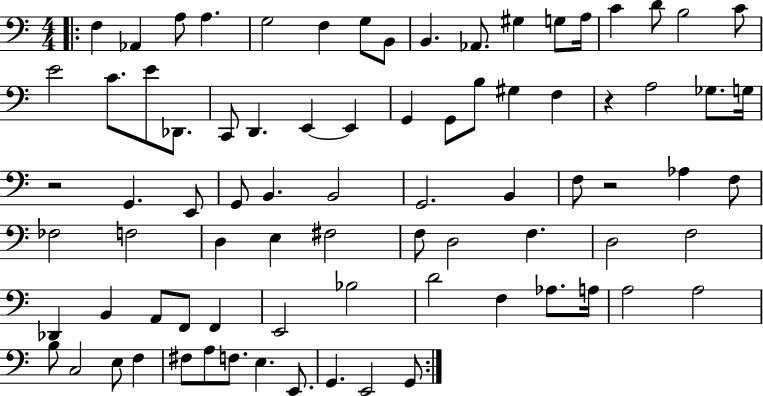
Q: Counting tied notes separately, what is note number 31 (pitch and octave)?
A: A3